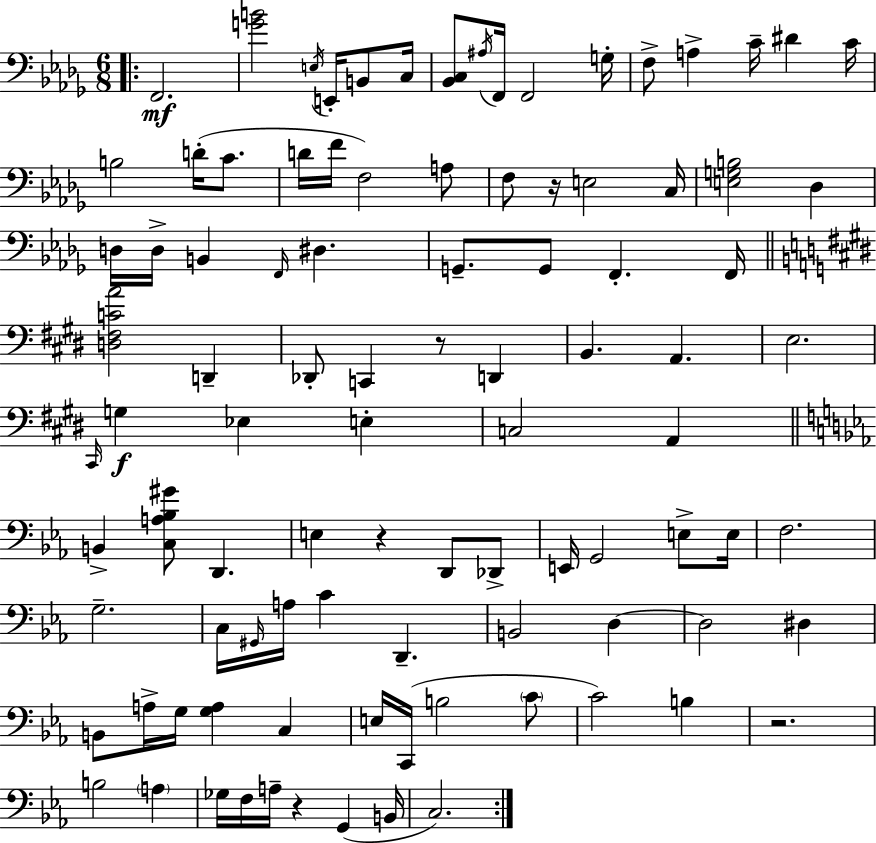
F2/h. [G4,B4]/h {E3/s} E2/s B2/e C3/s [Bb2,C3]/e {A#3/s} F2/s F2/h G3/s F3/e A3/q C4/s D#4/q C4/s B3/h D4/s C4/e. D4/s F4/s F3/h A3/e F3/e R/s E3/h C3/s [E3,G3,B3]/h Db3/q D3/s D3/s B2/q {F2/s} D#3/q. G2/e. G2/e F2/q. F2/s [D3,F#3,C4,A4]/h D2/q Db2/e C2/q R/e D2/q B2/q. A2/q. E3/h. {C#2/s} G3/q Eb3/q E3/q C3/h A2/q B2/q [C3,A3,Bb3,G#4]/e D2/q. E3/q R/q D2/e Db2/e E2/s G2/h E3/e E3/s F3/h. G3/h. C3/s {G#2/s} A3/s C4/q D2/q. B2/h D3/q D3/h D#3/q B2/e A3/s G3/s [G3,A3]/q C3/q E3/s C2/s B3/h C4/e C4/h B3/q R/h. B3/h A3/q Gb3/s F3/s A3/s R/q G2/q B2/s C3/h.